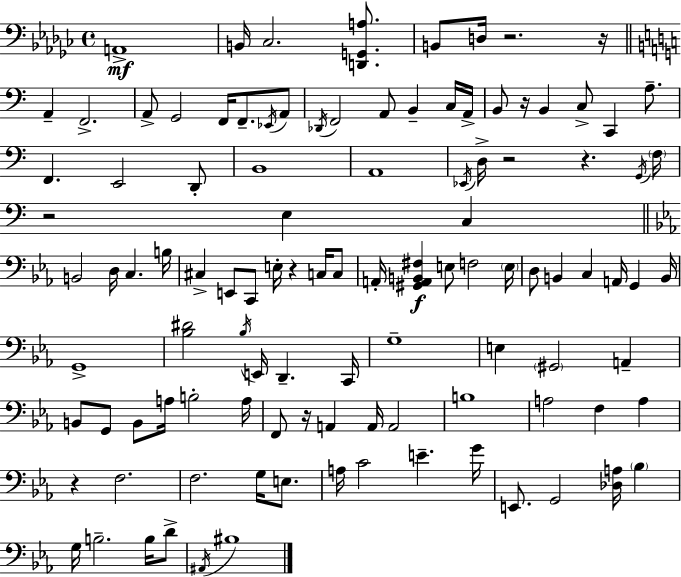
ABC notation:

X:1
T:
M:C
L:1/8
K:Ebm clef=bass
!mf!!accent!=A,,8 | =B,,/2 C,6 [=D,,=G,,=A,]3/2 | =B,, =D,/2 z6 z/2 ||
K:C clef=bass
!tenuto!A,,2 !accent!F,,6 | !accent!A,, G,,4 F,,/2 !tenuto!F,,3/2 {/_E,,/2} A,, | {/_D,,/2} F,,4 A,, !tenuto!B,,2 C,/2 !accent!A,,/2 | B,, z/2 B,,2 !accent!C, C,,2 !tenuto!A,3/2 |
F,,3 E,,4 .D,, | B,,8 | A,,8 | {/_E,,/2} !accent!D,/2 z4 z3 {/G,,/2} F,/2 |
z4 E,2 C,2 ||
K:Cm clef=bass
=B,,4 D,/2 C,3 =B,/2 | !accent!^C,2 =E,, =C,, .=E,/2 z2 =C,/2 =C, | .=A,,/2 !f![^G,,=A,,=B,,^F,]2 =E, =F,4 =E,/2 | D, =B,,2 C,2 =A,,/2 G,,2 =B,,/2 |
!accent!G,,8 | [B,^D]4 {/B,/2} =E,,/2 !tenuto!=D,,3 C,,/2 | !tenuto!G,8 | =E,2 ^G,,4 !tenuto!=A,,2 |
=B,, G,, =B,, =A,/2 .=B,4 =A,/2 | F,, z/2 =A,,2 =A,,/2 =A,,4 | =B,8 | =A,4 F,2 =A,2 |
z2 F,6 | F,6 G,/2 =E,3/2 | =A,/2 C4 !tenuto!=E3 G/2 | =E,,3/2 G,,4 [_D,=A,]/2 B,2 |
G,/2 !tenuto!=B,6 =B,/2 !accent!D | {/^A,,/2} ^B,8 |]